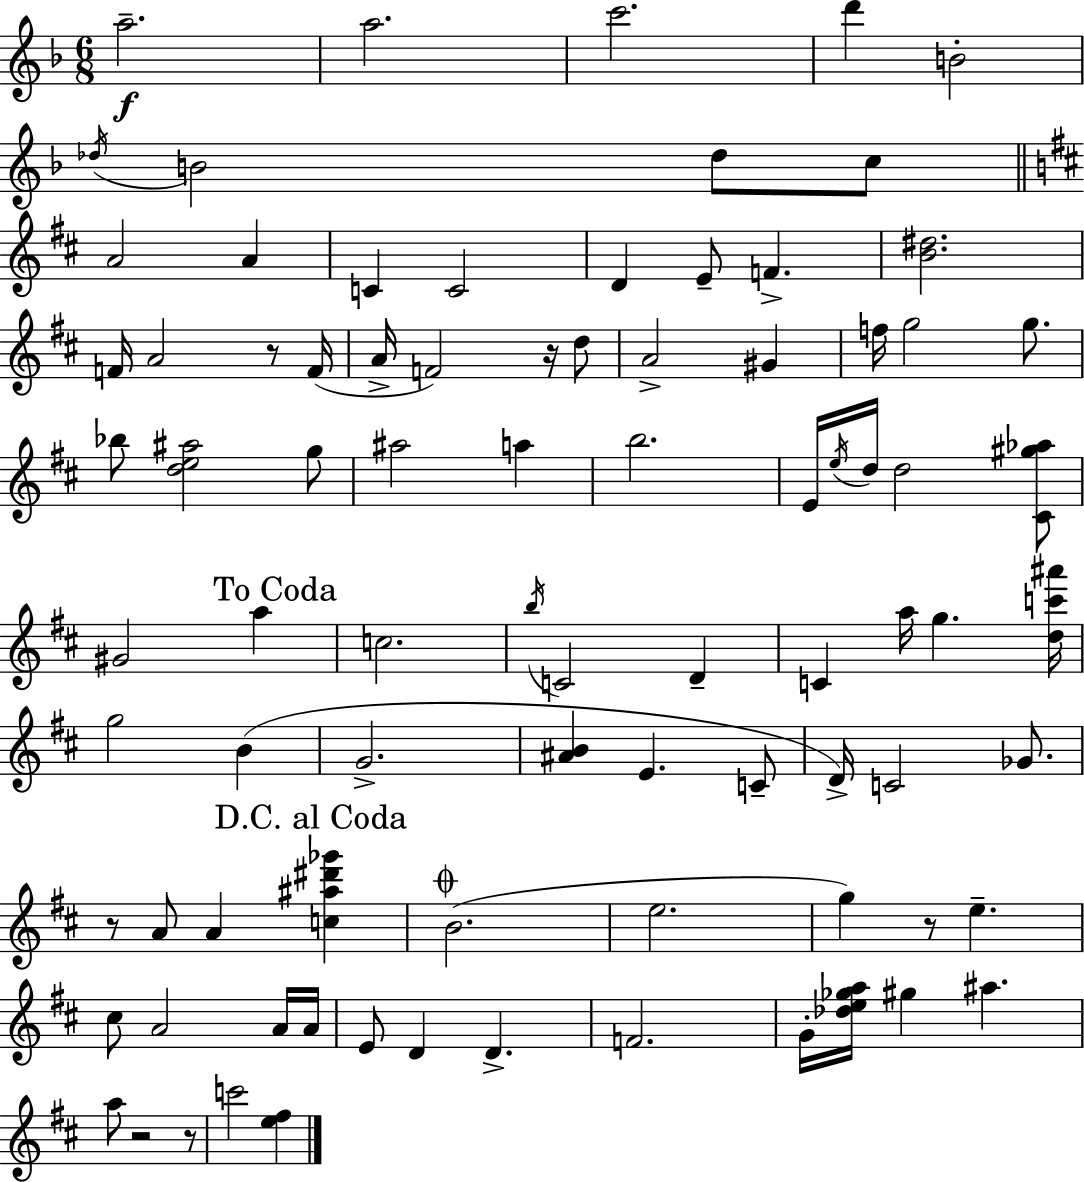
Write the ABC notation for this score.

X:1
T:
M:6/8
L:1/8
K:Dm
!f!!tenuto!a6 | a6 | c'6 | d'2 .=B4 |
{/_d/2} =B4 _d c ||
K:D
A4 A2 | =C2 =C4 | D2 !tenuto!E !accent!=F3 | [B^d]6 |
=F/2 A4 z (=F/2 | !accent!A/2 =F4) z/2 d | !accent!A4 ^G2 | =f/2 g4 g3/2 |
_b [de^a]4 g | ^a4 =a2 | b6 | E/2 {/e/2} d/2 d4 [C^g_a] |
^G4 a2 "^To Coda"| =c6 | {/b/2} =C4 !tenuto!D2 | =C2 a/2 g3 [d=c'^a']/2 |
g4 (B2 | !accent!G6 | [^AB]2 E3 !tenuto!=C | !accent!D/2) =C4 _G3/2 |
z A A2 [=c^a^d'_g']2 "^D.C. al Coda"| (!coda!B6 | e6 | g2) z !tenuto!e3 |
c A4 A/2 A/2 | E D2 !accent!D3 | =F6 | .G/2 [_de_ga]/2 ^g2 ^a3 |
a z4 z | =c'4 [ef]2 |]